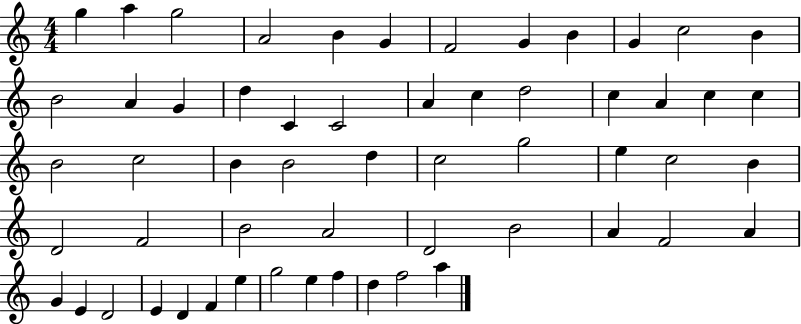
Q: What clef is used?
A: treble